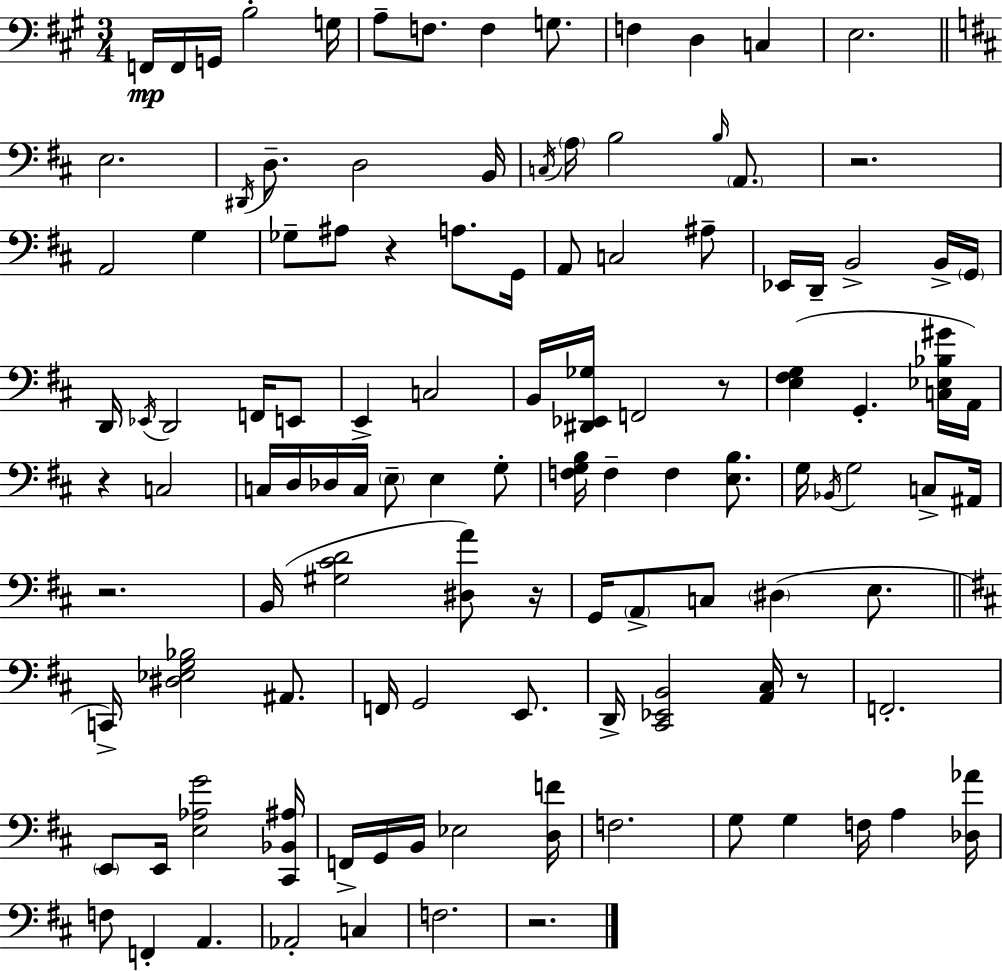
X:1
T:
M:3/4
L:1/8
K:A clef=bass
!mp!=F,,/2 =F,,/2 =G,,/2 .B,4 =G,/2 | !tenuto!A, =F,3/2 =F,2 =G,3/2 | =F,2 D,2 =C,2 | E,6 ||
K:Bm clef=bass
E,6 | {/^D,,/2} !tenuto!=D,3/2 =D,4 B,,/2 | {/=C,/2} A,/2 B,4 {B,/2} A,,3/2 | z6 |
A,,4 G,2 | !tenuto!_G, ^A, z2 =A,3/2 =G,,/2 | A,, =C,4 !tenuto!^A, | _E,,/2 !tenuto!D,,/2 !accent!B,,4 !accent!B,,/2 G,,/2 |
D,,/2 {/_E,,/2} D,,4 =F,,/2 =E,, | !accent!E,,2 =C,4 | B,,/2 [^D,,_E,,_G,]/2 =F,,4 z | ([E,F,G,]2 .G,,3 [=C,_E,_B,^G]/2 A,,/2) |
z2 =C,4 | =C,/2 D,/2 _D,/2 =C,/2 !tenuto!E, E,2 .G, | [=F,G,B,]/2 !tenuto!=F,2 =F,2 [E,B,]3/2 | G,/2 {/_B,,/2} G,4 !accent!=C, ^A,,/2 |
z6 | (B,,/2 [^G,CD]4 [^D,A]) z/2 | G,,/2 !accent!A,, =C, (^D,2 E,3/2 ||
K:D clef=bass
!accent!=C,,/2) [^D,_E,G,_B,]4 ^A,,3/2 | =F,,/2 G,,4 E,,3/2 | !accent!D,,/2 [C,,_E,,B,,]4 [A,,C,]/2 z | .=F,,6 |
E,, E,,/2 [E,_A,G]4 [C,,_B,,^A,]/2 | !accent!=F,,/2 G,,/2 B,,/2 _E,4 [D,=F]/2 | =F,6 | G, G,2 =F,/2 A,2 [_D,_A]/2 |
=F, .=F,,2 A,,3 | ._A,,4 =C,2 | =F,6 | z6 |]